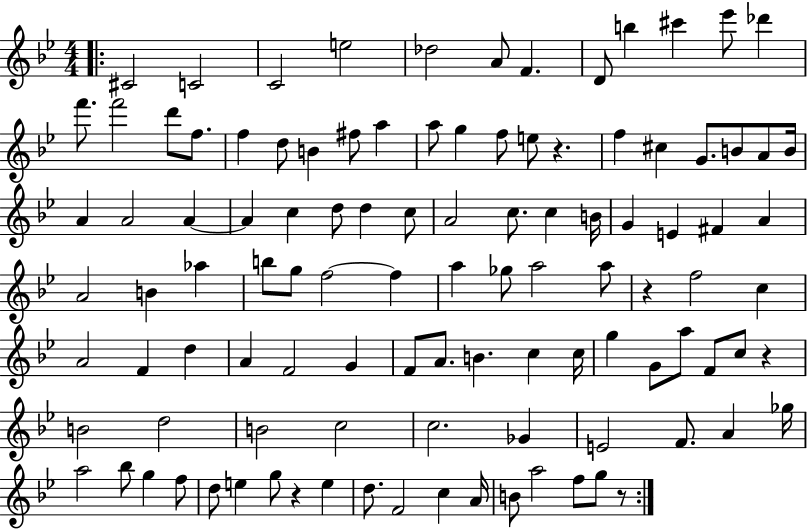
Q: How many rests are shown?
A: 5